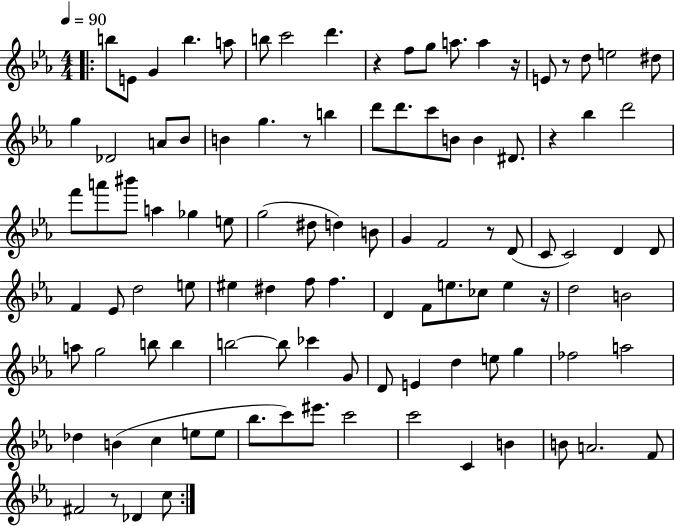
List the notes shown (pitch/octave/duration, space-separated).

B5/e E4/e G4/q B5/q. A5/e B5/e C6/h D6/q. R/q F5/e G5/e A5/e. A5/q R/s E4/e R/e D5/e E5/h D#5/e G5/q Db4/h A4/e Bb4/e B4/q G5/q. R/e B5/q D6/e D6/e. C6/e B4/e B4/q D#4/e. R/q Bb5/q D6/h F6/e A6/e B#6/e A5/q Gb5/q E5/e G5/h D#5/e D5/q B4/e G4/q F4/h R/e D4/e C4/e C4/h D4/q D4/e F4/q Eb4/e D5/h E5/e E#5/q D#5/q F5/e F5/q. D4/q F4/e E5/e. Cb5/e E5/q R/s D5/h B4/h A5/e G5/h B5/e B5/q B5/h B5/e Cb6/q G4/e D4/e E4/q D5/q E5/e G5/q Fb5/h A5/h Db5/q B4/q C5/q E5/e E5/e Bb5/e. C6/e E#6/e. C6/h C6/h C4/q B4/q B4/e A4/h. F4/e F#4/h R/e Db4/q C5/e